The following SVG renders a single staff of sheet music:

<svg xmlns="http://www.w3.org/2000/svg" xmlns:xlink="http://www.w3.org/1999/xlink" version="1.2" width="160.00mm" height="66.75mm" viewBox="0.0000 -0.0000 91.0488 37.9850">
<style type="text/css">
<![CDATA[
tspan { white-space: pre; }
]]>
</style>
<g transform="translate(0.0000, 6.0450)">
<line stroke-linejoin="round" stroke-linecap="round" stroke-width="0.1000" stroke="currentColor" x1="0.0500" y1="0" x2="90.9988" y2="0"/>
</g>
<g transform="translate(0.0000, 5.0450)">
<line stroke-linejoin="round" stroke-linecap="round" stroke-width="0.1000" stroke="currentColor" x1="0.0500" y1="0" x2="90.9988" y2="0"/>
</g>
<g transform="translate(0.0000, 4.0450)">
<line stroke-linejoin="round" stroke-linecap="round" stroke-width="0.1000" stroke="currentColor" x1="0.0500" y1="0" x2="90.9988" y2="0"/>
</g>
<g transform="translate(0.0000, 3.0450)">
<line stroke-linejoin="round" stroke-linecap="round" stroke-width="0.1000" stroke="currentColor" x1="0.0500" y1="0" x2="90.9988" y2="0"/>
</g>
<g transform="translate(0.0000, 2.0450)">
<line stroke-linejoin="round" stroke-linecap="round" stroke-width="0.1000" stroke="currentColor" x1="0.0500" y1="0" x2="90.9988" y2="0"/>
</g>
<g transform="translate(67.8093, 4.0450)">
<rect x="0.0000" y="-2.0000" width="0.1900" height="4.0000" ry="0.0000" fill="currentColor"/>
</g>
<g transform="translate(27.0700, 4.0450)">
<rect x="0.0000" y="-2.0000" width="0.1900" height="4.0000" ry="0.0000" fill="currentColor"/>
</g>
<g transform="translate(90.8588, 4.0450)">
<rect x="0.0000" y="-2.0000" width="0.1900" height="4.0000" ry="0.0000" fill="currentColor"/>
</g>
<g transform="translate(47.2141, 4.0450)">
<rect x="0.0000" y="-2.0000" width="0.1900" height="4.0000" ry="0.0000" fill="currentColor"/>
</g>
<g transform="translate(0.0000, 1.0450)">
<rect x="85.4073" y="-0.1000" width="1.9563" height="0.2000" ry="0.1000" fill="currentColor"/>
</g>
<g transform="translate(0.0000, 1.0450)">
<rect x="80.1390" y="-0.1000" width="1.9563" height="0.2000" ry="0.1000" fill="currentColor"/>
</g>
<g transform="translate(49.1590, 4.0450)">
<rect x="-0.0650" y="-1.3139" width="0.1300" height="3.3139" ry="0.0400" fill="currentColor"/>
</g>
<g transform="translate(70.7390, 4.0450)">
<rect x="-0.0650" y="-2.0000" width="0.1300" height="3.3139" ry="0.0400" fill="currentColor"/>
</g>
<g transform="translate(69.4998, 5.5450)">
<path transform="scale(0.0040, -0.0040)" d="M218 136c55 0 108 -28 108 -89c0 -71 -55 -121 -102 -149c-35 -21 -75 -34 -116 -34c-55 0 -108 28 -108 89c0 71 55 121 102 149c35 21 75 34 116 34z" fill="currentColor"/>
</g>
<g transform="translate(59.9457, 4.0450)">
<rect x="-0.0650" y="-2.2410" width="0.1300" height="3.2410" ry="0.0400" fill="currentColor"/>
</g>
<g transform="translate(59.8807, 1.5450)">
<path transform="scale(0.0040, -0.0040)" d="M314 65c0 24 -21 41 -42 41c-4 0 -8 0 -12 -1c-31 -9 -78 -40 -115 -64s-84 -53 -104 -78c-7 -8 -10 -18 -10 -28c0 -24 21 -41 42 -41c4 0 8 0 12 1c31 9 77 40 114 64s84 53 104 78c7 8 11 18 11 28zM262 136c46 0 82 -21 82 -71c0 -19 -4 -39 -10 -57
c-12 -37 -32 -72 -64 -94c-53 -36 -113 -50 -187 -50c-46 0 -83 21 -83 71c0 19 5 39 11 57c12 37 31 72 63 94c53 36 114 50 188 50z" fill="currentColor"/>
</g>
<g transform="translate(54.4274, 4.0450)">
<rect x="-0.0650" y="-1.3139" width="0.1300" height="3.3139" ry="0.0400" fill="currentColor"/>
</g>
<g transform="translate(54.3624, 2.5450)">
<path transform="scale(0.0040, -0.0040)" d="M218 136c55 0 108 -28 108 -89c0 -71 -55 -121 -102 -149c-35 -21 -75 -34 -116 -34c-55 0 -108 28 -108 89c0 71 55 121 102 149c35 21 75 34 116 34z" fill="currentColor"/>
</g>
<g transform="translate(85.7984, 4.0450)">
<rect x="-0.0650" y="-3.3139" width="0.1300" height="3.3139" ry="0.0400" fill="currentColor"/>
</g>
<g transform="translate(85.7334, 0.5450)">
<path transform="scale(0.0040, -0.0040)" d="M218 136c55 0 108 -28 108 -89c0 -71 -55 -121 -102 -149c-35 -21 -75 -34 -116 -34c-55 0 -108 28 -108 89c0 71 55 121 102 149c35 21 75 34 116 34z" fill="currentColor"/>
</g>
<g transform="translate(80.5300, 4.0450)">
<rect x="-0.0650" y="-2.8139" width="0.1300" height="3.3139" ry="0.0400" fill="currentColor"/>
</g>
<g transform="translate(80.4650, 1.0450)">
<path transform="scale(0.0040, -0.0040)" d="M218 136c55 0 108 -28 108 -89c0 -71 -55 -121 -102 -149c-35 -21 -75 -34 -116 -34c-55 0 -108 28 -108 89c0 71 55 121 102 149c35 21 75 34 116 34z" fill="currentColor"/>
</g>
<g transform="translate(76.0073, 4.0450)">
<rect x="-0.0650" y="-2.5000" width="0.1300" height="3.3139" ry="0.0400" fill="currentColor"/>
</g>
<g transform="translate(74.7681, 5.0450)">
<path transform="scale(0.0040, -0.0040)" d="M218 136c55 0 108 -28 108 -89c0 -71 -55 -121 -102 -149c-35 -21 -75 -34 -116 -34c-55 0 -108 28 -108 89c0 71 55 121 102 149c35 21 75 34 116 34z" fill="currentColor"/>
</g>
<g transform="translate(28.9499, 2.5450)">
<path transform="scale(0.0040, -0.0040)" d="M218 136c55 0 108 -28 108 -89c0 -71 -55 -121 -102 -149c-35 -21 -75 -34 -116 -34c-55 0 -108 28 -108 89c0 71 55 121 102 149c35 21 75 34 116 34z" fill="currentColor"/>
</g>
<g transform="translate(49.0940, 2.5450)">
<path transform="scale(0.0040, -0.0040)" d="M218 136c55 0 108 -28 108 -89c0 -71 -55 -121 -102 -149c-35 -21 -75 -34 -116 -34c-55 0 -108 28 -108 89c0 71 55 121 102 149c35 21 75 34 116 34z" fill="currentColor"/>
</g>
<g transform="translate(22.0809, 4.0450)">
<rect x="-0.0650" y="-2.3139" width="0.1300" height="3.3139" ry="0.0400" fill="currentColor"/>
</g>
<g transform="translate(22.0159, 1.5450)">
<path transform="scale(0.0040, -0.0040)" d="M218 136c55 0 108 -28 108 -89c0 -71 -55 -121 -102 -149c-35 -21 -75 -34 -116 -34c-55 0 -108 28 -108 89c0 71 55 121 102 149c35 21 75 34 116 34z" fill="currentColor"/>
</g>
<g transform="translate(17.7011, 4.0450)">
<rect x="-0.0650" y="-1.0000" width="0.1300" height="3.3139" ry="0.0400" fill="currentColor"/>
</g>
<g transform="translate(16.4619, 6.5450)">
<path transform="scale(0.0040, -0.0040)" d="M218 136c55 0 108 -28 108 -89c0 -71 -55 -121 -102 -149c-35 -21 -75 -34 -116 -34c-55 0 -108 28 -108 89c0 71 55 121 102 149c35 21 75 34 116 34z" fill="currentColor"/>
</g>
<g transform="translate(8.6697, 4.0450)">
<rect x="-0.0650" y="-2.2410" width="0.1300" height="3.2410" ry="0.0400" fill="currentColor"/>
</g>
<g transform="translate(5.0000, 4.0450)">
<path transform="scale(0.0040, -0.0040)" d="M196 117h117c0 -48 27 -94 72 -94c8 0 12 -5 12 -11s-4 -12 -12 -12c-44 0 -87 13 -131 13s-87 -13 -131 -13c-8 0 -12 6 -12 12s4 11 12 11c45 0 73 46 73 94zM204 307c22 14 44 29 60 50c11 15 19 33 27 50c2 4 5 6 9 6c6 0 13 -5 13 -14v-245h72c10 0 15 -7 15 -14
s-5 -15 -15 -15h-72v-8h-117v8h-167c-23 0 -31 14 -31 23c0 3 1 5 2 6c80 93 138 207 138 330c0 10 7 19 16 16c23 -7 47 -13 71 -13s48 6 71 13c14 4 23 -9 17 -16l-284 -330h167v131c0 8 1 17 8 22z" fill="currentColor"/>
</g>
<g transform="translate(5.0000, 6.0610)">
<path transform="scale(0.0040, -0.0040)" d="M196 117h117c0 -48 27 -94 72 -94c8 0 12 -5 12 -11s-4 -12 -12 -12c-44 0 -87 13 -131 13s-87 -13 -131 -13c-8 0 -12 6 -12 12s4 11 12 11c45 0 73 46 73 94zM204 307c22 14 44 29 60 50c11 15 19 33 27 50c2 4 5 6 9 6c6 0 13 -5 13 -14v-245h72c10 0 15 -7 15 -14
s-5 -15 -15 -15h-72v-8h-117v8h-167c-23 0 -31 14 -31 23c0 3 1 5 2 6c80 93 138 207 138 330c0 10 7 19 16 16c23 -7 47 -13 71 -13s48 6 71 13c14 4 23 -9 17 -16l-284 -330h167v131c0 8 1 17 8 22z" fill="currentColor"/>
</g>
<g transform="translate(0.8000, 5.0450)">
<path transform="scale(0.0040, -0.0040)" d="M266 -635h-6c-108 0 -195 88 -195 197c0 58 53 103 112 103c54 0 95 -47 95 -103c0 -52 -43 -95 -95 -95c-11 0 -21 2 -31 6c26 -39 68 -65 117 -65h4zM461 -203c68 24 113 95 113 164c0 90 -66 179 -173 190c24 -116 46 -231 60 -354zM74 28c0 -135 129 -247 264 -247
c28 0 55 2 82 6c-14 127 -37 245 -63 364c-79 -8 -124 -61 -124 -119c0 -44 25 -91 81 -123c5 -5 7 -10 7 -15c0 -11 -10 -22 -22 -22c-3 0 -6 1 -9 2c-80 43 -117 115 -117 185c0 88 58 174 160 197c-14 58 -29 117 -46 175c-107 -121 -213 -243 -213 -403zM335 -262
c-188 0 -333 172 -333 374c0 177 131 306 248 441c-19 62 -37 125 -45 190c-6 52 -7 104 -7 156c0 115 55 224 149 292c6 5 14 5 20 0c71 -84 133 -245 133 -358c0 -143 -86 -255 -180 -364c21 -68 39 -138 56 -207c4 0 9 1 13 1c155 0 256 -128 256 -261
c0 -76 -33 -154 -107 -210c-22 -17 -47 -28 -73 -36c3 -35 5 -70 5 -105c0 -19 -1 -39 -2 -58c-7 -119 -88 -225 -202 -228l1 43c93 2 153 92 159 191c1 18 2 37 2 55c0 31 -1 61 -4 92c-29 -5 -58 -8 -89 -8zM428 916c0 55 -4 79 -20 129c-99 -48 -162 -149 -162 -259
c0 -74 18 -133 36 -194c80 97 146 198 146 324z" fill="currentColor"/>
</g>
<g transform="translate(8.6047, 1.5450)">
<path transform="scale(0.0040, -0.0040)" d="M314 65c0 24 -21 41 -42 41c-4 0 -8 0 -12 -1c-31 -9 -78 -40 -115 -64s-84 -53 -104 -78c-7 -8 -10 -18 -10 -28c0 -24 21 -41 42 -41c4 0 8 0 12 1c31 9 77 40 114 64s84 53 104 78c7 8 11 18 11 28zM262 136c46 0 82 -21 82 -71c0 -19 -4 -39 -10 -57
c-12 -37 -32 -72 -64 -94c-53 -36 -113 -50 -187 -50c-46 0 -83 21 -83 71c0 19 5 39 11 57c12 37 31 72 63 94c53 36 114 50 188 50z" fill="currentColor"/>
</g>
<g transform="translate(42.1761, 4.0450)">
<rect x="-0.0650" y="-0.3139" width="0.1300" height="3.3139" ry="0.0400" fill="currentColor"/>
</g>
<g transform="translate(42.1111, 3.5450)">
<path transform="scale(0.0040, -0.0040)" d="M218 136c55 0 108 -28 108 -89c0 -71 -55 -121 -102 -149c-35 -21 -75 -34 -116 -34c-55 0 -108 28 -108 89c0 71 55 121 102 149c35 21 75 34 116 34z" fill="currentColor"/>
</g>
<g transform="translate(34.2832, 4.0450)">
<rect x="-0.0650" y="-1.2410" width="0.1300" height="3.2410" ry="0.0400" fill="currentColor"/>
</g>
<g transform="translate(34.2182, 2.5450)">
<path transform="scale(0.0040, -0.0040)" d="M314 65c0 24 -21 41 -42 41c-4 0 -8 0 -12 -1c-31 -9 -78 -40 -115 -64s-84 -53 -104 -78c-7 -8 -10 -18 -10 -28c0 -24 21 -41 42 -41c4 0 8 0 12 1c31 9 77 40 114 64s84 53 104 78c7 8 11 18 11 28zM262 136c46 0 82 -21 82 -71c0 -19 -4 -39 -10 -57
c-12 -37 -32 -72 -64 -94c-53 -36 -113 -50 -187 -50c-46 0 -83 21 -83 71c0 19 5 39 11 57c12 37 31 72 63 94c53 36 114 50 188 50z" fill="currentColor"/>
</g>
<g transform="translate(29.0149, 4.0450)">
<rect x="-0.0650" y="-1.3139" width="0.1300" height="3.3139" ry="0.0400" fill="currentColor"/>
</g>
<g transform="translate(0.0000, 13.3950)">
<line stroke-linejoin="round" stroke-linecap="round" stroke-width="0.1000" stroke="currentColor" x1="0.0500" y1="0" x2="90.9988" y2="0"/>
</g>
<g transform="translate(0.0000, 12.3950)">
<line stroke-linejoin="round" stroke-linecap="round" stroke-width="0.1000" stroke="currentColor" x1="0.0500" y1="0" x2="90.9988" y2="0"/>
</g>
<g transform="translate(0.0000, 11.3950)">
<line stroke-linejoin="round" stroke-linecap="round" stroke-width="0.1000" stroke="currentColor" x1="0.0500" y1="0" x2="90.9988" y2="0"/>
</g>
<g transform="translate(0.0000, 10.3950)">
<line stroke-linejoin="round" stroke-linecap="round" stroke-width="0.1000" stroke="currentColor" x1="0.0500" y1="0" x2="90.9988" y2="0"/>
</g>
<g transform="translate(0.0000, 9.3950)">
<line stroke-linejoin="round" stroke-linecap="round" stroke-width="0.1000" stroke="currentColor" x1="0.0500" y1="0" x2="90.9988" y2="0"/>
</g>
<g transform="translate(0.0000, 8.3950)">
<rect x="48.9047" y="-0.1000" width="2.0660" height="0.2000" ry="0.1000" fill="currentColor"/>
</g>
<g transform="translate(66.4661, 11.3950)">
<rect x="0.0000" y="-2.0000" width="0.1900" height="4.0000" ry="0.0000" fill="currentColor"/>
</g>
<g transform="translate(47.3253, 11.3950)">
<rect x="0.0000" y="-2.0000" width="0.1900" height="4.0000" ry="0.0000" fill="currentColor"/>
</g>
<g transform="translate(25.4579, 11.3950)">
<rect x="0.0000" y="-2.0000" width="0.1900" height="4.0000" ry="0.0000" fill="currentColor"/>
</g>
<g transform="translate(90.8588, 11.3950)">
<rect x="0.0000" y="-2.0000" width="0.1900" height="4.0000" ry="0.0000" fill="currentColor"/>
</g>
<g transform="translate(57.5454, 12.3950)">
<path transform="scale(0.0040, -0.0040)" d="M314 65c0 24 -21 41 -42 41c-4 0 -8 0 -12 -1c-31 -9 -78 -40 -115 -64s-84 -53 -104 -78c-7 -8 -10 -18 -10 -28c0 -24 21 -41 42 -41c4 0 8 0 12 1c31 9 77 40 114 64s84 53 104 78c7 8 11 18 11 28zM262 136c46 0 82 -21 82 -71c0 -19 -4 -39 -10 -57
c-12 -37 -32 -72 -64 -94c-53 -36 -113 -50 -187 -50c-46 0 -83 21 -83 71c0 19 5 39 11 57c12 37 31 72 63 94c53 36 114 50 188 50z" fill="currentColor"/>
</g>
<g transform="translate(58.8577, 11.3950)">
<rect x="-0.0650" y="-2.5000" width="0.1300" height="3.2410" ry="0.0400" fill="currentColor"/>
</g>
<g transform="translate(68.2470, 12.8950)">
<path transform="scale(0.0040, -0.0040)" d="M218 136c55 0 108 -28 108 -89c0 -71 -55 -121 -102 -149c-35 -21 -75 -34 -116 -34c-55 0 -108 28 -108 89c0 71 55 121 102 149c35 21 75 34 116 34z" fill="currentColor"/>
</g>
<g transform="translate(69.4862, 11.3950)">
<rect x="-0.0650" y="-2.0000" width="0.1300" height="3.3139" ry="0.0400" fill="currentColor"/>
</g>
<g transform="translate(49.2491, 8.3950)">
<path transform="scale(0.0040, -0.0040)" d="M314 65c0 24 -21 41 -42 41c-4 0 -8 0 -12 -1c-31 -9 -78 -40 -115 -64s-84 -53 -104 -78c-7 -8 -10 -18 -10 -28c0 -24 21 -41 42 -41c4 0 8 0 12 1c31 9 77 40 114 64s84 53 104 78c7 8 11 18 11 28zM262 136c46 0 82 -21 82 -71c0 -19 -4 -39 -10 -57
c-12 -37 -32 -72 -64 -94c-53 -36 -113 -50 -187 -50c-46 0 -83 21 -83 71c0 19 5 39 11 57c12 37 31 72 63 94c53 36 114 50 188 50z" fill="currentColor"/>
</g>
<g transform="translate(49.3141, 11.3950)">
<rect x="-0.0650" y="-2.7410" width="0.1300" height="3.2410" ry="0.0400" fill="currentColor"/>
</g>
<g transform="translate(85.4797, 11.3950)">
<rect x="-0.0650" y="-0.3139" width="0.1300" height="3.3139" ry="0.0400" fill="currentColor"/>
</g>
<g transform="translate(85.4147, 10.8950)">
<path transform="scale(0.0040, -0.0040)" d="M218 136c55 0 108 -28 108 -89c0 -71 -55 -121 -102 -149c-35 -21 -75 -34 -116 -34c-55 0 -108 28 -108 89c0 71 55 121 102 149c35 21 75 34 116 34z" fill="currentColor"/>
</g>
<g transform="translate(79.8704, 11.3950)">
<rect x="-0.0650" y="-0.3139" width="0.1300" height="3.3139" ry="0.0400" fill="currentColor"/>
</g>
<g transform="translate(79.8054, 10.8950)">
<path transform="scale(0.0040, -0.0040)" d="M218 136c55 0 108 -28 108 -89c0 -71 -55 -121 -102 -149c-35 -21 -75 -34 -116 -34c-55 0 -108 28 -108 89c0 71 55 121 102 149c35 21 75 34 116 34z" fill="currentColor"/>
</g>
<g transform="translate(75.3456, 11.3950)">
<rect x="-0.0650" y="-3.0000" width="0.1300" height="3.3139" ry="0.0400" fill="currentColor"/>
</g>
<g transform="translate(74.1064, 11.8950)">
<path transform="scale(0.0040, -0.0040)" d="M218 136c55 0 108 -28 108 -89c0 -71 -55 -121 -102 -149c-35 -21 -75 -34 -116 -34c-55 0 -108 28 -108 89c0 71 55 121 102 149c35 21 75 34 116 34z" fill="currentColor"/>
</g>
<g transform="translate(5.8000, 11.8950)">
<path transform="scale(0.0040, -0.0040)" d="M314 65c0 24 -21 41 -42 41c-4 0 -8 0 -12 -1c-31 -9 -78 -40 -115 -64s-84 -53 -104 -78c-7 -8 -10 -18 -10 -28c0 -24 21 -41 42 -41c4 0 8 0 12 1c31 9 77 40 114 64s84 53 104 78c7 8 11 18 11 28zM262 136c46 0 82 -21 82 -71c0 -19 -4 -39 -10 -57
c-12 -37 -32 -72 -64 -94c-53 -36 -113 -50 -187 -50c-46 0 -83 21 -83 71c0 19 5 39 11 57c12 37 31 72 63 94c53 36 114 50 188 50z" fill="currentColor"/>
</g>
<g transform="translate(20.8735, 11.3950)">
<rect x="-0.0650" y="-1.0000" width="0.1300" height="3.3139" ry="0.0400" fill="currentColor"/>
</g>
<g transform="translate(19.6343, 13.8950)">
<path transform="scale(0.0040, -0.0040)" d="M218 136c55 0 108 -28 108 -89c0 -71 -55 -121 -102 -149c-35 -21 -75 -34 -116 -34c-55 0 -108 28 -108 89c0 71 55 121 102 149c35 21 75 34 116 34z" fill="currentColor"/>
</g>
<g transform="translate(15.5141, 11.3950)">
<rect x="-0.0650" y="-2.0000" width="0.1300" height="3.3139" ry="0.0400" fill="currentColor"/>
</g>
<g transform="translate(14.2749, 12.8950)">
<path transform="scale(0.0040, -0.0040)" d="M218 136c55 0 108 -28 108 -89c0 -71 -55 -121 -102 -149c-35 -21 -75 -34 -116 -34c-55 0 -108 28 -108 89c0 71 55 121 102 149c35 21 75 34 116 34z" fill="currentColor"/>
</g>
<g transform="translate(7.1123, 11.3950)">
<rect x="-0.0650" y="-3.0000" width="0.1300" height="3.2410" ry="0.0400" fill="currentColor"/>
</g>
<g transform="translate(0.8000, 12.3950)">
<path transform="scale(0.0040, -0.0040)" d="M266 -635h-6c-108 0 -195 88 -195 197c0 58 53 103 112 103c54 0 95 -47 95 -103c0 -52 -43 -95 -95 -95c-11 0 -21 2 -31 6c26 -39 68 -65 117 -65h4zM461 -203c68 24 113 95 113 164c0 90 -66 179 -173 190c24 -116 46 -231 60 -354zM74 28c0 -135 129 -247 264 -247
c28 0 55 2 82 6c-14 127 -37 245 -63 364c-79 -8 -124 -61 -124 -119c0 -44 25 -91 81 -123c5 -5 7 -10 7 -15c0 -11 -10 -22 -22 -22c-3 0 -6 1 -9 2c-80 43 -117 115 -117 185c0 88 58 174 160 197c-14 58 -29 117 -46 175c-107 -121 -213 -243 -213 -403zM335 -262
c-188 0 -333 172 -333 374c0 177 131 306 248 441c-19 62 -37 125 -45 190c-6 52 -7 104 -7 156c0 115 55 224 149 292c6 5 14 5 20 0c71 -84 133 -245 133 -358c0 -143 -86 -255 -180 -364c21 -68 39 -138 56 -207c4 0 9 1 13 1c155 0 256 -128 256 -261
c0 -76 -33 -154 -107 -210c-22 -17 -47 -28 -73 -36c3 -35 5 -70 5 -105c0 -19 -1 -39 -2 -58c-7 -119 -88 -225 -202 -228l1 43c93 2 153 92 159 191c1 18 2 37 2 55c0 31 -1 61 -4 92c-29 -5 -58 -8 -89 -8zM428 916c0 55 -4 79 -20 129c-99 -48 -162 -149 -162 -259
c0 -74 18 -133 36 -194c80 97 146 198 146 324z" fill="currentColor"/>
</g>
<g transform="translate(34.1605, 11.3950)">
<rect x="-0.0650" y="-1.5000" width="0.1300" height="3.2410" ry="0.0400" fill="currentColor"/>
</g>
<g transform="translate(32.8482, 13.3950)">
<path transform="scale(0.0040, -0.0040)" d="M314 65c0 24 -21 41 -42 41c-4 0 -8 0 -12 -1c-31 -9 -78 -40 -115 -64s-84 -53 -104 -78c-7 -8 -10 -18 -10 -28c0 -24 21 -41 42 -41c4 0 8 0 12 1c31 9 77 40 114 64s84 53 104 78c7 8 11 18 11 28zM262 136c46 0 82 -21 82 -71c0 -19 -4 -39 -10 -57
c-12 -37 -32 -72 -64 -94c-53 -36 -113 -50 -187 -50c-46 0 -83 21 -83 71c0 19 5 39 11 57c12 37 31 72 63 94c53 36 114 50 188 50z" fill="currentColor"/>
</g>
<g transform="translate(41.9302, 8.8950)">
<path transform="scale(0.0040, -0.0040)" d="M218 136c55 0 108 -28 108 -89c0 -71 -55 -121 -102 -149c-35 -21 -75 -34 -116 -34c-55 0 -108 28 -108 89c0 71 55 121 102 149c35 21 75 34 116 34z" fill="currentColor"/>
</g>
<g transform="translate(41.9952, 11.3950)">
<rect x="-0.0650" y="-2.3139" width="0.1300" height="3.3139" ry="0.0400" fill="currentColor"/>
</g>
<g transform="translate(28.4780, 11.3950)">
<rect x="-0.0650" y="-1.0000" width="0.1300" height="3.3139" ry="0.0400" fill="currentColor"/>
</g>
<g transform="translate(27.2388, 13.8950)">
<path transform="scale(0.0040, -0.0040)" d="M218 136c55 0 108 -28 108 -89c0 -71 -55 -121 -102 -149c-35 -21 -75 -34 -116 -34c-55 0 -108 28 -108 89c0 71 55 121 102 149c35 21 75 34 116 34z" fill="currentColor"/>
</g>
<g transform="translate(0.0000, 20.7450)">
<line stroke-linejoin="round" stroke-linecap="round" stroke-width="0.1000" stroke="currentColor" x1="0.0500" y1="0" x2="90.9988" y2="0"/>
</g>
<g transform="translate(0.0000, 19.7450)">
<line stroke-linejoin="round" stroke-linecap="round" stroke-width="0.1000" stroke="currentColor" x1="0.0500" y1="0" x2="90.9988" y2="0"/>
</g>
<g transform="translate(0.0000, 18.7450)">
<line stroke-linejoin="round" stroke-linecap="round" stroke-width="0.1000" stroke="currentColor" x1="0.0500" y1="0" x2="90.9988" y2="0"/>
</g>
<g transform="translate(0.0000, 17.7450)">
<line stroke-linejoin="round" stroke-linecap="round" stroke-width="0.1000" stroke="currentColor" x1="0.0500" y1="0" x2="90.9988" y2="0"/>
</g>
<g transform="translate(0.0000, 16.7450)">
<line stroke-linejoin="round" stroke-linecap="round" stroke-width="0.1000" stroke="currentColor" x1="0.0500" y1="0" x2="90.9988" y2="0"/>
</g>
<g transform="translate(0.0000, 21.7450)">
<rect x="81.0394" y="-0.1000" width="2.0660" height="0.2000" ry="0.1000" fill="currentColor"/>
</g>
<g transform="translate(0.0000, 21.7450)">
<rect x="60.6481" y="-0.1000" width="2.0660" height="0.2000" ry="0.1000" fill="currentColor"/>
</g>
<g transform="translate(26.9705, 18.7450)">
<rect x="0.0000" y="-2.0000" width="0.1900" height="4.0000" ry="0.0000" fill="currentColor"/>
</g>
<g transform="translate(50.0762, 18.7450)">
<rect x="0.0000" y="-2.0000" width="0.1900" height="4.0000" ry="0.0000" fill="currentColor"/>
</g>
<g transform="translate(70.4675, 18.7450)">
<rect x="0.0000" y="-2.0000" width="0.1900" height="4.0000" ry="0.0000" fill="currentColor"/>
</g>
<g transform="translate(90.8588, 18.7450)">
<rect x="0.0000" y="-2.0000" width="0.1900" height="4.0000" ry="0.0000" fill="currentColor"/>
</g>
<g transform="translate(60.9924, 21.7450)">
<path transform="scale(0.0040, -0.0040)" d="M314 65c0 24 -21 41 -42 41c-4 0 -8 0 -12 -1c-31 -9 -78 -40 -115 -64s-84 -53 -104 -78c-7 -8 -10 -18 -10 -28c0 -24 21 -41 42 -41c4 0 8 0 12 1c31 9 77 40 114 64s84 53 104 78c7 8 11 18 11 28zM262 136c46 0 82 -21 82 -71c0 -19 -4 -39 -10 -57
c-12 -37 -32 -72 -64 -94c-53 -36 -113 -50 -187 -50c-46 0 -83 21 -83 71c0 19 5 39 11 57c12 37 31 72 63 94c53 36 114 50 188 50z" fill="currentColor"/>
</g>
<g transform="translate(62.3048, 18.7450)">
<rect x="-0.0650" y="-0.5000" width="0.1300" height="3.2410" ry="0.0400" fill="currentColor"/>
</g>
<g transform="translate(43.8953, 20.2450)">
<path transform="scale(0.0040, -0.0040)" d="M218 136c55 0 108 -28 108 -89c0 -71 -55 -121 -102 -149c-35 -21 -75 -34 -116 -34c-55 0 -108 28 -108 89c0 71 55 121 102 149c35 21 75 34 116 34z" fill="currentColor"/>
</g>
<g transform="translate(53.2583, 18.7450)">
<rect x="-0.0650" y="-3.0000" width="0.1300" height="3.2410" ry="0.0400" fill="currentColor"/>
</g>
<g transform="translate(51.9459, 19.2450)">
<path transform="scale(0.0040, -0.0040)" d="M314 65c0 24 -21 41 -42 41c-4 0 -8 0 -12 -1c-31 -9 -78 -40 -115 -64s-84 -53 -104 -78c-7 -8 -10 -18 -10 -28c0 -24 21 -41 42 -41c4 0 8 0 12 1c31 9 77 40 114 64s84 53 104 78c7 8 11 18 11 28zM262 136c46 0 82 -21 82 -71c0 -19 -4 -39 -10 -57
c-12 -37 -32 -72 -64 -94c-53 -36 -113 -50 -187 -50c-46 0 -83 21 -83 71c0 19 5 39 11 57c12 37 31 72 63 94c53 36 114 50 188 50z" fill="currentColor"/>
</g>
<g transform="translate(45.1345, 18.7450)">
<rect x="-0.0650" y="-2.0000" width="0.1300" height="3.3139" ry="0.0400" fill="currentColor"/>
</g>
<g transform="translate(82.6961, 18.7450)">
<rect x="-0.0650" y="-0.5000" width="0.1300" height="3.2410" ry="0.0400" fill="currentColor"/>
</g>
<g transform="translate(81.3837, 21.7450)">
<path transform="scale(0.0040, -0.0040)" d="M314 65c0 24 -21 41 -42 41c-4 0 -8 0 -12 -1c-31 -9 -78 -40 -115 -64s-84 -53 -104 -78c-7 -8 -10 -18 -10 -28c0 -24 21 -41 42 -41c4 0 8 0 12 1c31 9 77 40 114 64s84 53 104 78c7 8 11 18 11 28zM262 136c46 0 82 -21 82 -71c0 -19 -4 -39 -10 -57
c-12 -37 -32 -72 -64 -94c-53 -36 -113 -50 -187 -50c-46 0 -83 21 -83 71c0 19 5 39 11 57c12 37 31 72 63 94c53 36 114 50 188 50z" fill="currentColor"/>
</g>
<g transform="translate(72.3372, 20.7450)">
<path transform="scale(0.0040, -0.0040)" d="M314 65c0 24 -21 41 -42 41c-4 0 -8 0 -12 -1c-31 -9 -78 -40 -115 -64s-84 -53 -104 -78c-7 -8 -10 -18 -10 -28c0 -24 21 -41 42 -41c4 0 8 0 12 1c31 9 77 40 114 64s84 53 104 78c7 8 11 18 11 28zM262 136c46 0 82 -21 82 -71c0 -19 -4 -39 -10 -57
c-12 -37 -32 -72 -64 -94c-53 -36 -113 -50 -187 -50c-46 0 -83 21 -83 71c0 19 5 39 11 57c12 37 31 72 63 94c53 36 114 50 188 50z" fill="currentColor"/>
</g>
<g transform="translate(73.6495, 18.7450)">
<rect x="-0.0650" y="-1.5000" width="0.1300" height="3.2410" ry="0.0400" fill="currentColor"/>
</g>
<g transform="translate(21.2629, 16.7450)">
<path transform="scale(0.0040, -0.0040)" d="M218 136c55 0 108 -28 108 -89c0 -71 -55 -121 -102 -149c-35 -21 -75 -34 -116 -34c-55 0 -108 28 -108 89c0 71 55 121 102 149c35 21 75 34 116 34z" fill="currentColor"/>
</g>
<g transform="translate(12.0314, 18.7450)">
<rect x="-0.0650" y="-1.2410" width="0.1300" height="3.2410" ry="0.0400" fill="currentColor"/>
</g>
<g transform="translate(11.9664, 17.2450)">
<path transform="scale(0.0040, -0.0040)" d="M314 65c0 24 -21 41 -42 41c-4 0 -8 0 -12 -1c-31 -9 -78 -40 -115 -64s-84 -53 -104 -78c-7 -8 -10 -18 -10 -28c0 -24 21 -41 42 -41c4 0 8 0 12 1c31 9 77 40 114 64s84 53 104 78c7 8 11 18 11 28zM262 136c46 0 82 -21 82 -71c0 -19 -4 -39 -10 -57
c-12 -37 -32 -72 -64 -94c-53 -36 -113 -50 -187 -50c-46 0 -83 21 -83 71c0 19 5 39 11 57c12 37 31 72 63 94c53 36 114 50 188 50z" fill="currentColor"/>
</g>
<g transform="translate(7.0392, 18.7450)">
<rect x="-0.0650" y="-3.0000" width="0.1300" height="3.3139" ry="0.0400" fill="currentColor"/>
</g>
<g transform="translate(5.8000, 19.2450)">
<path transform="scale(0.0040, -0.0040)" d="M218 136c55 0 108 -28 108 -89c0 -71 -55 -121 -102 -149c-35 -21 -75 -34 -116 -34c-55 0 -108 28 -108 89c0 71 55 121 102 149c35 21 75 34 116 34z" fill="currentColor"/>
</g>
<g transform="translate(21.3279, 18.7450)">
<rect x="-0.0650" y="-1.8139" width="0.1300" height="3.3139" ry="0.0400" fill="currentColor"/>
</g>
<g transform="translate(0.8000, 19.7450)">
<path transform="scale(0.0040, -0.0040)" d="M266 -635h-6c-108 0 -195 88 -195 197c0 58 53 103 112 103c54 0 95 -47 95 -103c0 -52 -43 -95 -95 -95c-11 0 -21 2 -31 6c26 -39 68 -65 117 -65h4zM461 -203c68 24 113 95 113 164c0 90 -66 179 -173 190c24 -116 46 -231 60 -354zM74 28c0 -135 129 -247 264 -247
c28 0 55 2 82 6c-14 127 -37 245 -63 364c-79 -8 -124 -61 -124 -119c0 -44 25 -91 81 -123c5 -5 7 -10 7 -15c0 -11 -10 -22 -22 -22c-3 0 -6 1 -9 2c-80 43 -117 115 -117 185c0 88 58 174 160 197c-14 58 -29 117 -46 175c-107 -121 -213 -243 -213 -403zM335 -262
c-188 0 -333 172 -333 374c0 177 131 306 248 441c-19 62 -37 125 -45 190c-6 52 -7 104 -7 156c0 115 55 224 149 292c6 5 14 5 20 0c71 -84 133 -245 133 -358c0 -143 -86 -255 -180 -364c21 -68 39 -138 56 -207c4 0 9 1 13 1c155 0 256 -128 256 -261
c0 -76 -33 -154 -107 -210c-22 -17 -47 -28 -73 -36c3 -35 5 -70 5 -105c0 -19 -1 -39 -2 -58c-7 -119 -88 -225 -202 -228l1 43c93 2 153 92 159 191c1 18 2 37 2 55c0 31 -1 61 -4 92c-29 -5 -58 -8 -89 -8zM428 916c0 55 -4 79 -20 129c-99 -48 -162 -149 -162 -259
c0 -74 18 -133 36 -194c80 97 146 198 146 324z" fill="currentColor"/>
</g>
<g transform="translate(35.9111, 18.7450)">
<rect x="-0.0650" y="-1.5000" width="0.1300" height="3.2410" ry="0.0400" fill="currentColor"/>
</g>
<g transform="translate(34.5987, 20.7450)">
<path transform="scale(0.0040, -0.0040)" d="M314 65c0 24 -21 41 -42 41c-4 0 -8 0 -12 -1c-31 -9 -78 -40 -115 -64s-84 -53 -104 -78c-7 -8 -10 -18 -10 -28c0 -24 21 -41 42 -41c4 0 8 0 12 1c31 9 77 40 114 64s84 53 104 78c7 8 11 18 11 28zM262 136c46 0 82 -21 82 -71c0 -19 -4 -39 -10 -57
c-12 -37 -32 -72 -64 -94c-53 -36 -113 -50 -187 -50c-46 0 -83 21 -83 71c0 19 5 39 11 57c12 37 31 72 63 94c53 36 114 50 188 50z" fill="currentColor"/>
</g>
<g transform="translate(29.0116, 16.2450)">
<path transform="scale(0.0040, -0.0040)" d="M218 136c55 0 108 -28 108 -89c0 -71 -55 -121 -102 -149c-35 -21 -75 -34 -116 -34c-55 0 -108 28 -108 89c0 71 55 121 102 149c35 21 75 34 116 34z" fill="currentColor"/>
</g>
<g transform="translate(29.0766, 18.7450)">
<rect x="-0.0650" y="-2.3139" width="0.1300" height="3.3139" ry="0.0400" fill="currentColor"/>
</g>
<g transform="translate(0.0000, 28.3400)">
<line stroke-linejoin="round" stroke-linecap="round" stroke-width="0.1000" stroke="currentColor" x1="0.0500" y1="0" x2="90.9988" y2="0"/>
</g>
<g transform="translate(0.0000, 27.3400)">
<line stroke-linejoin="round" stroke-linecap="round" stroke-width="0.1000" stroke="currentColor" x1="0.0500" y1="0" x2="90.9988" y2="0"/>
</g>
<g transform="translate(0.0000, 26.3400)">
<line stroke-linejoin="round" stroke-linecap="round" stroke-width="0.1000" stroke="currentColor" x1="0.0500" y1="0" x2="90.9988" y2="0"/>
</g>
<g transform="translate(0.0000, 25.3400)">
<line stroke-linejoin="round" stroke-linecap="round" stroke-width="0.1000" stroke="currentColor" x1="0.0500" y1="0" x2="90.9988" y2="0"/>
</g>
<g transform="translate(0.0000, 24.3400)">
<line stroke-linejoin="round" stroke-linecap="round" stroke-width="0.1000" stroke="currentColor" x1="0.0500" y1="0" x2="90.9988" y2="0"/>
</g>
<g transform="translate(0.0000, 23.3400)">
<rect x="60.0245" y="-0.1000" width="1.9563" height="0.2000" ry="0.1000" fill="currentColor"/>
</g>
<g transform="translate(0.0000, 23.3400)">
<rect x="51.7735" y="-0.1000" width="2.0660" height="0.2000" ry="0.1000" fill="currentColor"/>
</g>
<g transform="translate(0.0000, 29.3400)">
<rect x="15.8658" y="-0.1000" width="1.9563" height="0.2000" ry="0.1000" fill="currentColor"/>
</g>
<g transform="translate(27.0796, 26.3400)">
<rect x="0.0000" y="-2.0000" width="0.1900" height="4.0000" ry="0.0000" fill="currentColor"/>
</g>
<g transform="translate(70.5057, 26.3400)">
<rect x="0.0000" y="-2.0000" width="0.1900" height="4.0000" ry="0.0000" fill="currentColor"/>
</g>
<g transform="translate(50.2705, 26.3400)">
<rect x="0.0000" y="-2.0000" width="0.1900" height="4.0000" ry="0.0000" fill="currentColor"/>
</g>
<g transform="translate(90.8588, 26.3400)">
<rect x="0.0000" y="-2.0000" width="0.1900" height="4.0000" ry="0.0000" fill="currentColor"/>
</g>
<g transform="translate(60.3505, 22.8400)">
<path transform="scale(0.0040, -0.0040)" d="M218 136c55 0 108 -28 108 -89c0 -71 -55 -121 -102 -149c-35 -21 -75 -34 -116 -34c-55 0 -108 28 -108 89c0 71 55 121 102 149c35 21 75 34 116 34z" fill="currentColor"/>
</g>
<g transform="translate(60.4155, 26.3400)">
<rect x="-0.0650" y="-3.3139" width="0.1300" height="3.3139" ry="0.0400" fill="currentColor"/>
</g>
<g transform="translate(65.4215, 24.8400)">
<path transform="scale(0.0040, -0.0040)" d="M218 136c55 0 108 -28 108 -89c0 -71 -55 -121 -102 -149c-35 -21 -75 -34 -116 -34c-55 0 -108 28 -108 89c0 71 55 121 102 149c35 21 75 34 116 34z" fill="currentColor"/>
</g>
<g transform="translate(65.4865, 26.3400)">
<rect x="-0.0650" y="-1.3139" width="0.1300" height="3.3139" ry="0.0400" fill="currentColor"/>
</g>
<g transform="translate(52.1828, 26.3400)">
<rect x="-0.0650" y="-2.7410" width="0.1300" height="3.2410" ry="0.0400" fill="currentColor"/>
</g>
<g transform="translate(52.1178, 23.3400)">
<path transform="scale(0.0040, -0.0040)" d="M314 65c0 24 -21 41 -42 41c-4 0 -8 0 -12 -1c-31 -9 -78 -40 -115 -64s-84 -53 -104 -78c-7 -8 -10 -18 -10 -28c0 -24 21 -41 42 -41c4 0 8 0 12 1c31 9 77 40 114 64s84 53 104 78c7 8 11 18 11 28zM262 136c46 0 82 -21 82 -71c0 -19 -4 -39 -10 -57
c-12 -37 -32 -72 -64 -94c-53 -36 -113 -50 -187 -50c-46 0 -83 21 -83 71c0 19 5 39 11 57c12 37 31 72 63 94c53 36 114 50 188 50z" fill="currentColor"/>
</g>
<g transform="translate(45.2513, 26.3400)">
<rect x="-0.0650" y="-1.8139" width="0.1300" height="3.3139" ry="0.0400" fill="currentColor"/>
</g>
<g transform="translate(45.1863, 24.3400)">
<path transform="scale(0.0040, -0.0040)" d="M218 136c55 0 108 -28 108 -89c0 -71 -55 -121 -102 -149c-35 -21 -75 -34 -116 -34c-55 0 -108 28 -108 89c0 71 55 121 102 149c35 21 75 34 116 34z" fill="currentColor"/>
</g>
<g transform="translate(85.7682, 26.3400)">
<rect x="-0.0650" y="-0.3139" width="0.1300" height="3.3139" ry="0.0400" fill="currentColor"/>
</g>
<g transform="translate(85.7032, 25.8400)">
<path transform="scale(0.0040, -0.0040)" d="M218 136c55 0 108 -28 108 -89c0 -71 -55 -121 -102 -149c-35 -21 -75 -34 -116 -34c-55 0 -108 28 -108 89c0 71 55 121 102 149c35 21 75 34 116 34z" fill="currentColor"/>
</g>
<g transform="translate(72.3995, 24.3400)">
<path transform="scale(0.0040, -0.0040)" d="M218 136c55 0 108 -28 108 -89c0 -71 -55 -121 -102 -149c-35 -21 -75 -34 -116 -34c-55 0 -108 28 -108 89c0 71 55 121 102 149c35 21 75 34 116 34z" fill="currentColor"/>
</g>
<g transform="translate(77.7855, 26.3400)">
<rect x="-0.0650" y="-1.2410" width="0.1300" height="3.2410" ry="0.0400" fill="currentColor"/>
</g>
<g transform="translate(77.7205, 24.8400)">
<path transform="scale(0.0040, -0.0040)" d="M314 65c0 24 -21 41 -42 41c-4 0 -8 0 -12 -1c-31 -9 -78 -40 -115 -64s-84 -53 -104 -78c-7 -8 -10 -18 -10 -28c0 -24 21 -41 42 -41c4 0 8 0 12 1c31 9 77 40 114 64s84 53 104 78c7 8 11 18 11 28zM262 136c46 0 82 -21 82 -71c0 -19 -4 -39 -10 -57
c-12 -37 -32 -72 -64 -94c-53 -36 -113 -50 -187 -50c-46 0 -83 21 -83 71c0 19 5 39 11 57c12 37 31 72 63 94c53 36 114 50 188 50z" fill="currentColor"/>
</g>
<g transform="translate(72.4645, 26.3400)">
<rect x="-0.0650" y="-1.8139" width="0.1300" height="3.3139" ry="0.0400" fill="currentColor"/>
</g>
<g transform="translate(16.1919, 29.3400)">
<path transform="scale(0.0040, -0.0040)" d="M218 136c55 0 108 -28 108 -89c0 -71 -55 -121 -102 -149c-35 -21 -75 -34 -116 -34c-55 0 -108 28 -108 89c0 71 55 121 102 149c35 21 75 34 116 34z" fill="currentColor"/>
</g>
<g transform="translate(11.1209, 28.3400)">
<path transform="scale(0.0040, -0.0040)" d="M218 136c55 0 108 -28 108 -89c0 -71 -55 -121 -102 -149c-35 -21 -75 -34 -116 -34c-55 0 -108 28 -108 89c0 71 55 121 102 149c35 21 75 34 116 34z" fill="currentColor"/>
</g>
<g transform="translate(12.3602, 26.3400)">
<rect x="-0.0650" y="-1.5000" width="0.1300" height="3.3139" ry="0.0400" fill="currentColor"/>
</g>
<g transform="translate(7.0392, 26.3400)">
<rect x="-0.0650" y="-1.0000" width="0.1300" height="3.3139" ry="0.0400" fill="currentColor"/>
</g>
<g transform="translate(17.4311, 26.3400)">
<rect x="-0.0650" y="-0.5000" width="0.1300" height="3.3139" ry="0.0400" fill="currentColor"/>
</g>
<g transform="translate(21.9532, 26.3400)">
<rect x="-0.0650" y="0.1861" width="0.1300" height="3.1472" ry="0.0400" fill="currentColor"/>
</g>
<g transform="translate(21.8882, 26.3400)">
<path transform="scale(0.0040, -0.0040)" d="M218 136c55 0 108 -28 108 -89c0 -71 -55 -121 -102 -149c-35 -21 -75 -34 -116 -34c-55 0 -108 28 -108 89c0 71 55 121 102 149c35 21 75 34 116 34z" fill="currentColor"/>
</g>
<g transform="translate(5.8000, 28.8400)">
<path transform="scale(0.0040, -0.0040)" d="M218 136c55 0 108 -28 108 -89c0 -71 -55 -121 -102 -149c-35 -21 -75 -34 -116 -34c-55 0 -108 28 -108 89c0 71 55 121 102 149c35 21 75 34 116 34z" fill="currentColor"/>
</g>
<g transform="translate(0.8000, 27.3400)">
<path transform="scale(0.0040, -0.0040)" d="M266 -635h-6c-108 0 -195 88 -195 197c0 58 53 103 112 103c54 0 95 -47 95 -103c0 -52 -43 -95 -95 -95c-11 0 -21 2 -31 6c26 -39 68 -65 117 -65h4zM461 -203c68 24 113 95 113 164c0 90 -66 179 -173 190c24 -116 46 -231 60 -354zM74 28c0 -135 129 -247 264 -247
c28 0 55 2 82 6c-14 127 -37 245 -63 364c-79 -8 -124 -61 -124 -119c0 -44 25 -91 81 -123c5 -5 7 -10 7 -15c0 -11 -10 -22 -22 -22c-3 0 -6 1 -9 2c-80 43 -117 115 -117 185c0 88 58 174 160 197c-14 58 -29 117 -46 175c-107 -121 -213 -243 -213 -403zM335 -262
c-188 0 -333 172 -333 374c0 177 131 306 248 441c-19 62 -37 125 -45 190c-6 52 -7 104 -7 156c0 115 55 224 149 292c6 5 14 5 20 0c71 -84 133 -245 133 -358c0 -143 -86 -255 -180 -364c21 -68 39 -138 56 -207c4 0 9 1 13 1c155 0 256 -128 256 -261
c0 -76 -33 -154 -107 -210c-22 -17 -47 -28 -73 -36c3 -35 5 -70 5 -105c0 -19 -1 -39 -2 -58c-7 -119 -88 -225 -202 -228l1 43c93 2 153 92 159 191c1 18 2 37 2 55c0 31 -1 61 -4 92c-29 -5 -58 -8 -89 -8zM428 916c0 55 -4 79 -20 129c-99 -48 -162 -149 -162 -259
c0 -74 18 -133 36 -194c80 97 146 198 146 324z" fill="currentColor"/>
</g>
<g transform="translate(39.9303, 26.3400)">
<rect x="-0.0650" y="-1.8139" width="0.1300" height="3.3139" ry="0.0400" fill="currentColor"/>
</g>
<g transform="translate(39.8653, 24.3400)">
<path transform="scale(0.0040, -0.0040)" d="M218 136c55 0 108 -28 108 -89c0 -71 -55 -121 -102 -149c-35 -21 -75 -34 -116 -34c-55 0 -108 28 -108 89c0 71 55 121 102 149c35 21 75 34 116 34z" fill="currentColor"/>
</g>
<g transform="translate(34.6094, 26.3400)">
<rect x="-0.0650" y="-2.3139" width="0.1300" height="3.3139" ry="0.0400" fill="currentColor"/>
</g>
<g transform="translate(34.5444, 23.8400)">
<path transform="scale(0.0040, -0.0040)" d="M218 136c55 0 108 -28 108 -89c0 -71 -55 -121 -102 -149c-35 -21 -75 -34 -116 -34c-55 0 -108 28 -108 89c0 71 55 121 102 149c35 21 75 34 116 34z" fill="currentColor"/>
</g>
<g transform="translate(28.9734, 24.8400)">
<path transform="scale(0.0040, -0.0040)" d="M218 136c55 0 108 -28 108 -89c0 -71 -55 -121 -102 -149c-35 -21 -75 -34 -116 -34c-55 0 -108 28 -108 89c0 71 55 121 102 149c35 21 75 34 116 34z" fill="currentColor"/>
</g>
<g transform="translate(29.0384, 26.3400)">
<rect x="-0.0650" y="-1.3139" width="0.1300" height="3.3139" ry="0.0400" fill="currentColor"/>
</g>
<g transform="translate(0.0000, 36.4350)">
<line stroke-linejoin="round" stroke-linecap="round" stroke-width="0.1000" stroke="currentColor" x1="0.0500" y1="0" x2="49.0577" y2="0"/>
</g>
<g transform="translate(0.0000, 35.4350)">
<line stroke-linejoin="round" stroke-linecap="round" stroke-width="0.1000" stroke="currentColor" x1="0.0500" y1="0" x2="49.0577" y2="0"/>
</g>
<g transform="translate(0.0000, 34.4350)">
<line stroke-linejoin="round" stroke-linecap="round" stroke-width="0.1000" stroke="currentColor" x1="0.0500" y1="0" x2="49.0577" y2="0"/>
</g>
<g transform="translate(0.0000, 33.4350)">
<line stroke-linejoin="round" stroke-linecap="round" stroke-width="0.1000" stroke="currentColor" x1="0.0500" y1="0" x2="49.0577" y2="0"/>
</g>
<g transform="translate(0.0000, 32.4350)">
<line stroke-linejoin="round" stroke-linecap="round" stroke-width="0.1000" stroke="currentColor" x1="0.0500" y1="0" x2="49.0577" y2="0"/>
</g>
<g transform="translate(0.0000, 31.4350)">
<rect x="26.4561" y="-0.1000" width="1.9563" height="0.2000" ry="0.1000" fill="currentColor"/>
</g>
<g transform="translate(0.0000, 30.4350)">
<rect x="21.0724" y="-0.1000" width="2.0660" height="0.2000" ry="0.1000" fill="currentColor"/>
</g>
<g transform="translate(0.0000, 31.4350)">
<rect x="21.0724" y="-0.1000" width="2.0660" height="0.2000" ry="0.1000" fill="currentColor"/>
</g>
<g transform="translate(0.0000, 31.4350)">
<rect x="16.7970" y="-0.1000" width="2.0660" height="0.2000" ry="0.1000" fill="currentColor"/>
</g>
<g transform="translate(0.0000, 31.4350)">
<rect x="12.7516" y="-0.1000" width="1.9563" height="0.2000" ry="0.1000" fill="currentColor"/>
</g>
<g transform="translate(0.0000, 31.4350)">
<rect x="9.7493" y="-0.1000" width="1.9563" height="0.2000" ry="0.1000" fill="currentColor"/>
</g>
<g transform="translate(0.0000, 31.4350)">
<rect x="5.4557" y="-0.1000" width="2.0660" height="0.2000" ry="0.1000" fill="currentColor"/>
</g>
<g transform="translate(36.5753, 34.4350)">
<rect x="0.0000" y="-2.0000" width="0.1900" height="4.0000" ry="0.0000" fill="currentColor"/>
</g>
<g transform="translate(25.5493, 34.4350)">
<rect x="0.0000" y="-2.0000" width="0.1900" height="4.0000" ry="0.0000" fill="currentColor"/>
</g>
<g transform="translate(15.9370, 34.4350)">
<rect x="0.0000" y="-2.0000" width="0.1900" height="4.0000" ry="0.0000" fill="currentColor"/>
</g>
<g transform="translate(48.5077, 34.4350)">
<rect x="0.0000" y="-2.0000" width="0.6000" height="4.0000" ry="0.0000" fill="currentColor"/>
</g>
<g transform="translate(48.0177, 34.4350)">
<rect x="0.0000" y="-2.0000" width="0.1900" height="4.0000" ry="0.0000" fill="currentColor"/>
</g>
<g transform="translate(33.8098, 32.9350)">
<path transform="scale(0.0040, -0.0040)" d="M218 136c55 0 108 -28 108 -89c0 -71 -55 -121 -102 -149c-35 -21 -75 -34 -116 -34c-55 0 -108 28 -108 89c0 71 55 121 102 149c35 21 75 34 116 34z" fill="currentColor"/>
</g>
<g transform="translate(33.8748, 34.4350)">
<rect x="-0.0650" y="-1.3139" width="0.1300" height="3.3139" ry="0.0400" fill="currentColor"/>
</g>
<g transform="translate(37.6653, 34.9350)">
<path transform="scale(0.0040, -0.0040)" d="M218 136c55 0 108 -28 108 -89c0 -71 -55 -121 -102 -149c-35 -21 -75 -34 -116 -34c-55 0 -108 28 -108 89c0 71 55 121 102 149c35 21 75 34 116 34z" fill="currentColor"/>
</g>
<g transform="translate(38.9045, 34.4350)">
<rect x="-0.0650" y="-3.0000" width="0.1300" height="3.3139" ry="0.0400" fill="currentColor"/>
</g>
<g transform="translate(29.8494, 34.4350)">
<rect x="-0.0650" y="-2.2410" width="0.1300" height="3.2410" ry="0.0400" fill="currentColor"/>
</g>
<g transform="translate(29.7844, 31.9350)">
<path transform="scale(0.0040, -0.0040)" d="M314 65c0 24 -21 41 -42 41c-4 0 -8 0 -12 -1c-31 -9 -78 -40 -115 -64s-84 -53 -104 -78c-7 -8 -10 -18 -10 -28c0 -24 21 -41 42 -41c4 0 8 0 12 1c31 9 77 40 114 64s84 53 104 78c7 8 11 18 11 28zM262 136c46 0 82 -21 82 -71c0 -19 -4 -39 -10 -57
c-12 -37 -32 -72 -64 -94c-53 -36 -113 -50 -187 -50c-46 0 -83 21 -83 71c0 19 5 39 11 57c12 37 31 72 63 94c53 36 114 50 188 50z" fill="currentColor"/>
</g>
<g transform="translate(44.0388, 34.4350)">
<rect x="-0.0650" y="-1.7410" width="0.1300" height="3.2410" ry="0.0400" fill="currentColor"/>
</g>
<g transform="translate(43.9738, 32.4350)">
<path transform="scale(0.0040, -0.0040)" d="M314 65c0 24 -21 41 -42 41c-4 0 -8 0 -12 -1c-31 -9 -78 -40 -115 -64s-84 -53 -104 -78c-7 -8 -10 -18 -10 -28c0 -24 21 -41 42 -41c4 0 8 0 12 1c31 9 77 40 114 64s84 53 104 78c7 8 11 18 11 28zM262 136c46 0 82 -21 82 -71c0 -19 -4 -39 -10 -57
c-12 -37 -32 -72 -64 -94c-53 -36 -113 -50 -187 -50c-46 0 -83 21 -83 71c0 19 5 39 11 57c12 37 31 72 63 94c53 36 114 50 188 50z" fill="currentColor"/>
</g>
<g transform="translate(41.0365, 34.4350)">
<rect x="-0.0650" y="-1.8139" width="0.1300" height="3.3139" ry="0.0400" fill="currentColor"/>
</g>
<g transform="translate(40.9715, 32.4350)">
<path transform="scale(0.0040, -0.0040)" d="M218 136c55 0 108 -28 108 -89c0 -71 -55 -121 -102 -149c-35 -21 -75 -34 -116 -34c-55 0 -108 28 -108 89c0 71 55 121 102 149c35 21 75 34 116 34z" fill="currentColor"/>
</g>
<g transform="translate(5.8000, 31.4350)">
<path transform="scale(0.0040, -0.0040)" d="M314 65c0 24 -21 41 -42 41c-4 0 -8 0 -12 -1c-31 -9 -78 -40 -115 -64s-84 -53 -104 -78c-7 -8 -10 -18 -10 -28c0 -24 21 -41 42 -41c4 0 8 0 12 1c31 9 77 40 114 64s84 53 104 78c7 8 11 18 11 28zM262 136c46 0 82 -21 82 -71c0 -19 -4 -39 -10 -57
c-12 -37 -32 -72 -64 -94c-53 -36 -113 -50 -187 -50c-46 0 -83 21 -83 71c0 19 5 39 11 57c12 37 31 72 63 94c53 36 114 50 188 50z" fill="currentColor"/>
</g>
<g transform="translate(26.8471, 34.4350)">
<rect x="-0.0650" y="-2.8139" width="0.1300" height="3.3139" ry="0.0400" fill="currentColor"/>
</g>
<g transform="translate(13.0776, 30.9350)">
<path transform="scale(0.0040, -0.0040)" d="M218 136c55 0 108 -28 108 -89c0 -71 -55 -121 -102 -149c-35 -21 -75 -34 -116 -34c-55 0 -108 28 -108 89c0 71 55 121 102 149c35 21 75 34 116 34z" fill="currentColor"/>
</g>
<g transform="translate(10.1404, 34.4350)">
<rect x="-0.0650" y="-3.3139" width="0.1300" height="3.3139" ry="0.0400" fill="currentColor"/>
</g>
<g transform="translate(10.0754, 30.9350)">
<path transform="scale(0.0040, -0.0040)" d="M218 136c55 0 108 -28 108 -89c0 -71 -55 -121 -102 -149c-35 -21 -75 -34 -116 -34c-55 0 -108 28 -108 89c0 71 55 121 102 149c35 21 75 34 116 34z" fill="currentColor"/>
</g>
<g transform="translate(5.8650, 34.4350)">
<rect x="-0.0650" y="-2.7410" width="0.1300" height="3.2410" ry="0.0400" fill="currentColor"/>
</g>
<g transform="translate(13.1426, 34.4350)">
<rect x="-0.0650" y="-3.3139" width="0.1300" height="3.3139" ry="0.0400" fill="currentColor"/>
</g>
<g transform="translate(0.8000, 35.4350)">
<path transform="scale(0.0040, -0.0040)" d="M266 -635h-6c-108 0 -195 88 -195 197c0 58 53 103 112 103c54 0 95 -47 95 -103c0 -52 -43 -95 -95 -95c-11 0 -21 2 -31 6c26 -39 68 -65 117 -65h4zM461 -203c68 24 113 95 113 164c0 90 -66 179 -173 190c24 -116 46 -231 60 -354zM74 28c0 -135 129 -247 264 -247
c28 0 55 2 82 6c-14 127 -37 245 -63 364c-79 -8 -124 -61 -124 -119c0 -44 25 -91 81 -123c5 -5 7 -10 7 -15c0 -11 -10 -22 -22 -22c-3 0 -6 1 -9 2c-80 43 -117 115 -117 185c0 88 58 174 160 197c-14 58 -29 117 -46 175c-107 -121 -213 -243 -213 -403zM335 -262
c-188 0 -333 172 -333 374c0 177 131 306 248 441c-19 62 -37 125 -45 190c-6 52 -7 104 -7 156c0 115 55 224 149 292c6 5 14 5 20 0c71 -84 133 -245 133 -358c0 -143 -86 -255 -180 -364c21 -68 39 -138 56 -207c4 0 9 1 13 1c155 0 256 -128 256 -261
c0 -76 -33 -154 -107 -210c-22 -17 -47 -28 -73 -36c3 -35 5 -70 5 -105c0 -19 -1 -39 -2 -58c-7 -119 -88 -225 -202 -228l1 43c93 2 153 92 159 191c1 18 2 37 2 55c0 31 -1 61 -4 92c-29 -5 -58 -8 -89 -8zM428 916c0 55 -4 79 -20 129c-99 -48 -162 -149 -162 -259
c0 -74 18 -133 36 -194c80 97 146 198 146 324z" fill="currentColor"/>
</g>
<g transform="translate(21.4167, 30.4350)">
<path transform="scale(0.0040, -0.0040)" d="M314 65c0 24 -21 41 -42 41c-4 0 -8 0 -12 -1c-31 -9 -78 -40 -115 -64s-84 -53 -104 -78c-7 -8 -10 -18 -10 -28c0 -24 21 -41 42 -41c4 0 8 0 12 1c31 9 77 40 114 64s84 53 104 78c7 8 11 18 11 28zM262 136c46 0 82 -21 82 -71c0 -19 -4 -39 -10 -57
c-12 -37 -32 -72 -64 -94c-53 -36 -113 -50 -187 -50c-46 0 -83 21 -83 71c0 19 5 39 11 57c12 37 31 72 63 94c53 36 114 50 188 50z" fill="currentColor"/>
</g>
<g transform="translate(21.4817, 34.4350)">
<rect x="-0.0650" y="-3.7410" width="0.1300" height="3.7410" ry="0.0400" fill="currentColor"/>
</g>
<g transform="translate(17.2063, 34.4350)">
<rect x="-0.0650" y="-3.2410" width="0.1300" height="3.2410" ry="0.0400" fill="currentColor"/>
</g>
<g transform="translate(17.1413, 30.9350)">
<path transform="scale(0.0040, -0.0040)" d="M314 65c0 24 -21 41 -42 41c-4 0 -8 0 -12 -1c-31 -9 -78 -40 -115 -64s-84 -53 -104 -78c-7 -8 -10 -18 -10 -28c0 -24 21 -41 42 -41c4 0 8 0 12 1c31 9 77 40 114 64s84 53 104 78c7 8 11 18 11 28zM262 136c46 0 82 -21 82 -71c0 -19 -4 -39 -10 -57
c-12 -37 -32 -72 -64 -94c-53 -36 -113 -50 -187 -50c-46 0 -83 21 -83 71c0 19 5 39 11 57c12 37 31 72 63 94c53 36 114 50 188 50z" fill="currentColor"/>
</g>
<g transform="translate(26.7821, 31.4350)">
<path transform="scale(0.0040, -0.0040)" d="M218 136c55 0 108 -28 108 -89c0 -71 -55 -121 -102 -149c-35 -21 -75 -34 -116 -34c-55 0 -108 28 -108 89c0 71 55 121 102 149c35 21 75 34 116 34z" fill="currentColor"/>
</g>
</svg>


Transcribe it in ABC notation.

X:1
T:
M:4/4
L:1/8
K:C
g4 D2 g2 | e2 e4 c2 | e2 e2 g4 | F2 G2 a2 b2 |
A4 F2 D2 | D2 E4 g2 | a4 G4 | F2 A2 c2 c2 |
A2 e4 f2 | g2 E4 F2 | A4 C4 | E4 C4 |
D2 E2 C2 B2 | e2 g2 f2 f2 | a4 b2 e2 | f2 e4 c2 |
a4 b2 b2 | b4 c'4 | a2 g4 e2 | A2 f2 f4 |]